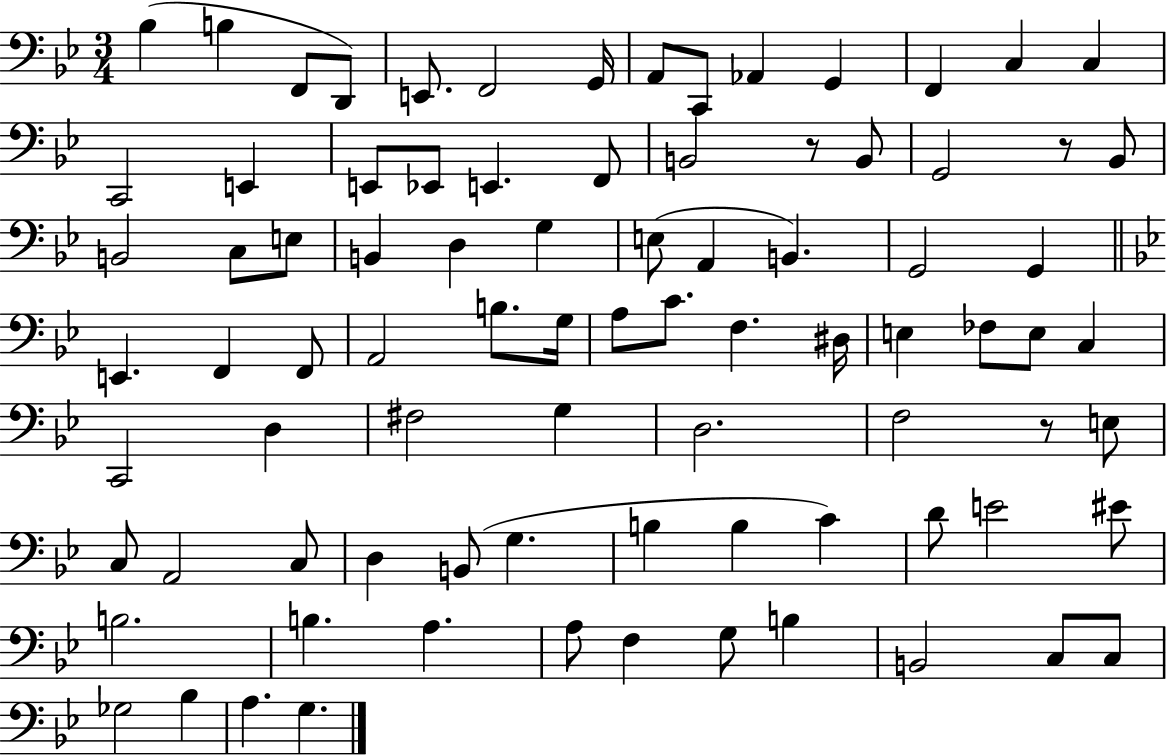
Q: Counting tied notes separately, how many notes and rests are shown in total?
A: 85